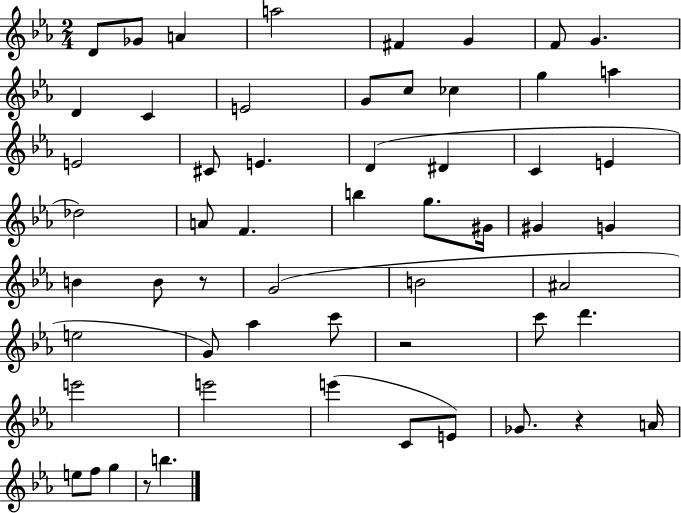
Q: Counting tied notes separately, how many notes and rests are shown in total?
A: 57